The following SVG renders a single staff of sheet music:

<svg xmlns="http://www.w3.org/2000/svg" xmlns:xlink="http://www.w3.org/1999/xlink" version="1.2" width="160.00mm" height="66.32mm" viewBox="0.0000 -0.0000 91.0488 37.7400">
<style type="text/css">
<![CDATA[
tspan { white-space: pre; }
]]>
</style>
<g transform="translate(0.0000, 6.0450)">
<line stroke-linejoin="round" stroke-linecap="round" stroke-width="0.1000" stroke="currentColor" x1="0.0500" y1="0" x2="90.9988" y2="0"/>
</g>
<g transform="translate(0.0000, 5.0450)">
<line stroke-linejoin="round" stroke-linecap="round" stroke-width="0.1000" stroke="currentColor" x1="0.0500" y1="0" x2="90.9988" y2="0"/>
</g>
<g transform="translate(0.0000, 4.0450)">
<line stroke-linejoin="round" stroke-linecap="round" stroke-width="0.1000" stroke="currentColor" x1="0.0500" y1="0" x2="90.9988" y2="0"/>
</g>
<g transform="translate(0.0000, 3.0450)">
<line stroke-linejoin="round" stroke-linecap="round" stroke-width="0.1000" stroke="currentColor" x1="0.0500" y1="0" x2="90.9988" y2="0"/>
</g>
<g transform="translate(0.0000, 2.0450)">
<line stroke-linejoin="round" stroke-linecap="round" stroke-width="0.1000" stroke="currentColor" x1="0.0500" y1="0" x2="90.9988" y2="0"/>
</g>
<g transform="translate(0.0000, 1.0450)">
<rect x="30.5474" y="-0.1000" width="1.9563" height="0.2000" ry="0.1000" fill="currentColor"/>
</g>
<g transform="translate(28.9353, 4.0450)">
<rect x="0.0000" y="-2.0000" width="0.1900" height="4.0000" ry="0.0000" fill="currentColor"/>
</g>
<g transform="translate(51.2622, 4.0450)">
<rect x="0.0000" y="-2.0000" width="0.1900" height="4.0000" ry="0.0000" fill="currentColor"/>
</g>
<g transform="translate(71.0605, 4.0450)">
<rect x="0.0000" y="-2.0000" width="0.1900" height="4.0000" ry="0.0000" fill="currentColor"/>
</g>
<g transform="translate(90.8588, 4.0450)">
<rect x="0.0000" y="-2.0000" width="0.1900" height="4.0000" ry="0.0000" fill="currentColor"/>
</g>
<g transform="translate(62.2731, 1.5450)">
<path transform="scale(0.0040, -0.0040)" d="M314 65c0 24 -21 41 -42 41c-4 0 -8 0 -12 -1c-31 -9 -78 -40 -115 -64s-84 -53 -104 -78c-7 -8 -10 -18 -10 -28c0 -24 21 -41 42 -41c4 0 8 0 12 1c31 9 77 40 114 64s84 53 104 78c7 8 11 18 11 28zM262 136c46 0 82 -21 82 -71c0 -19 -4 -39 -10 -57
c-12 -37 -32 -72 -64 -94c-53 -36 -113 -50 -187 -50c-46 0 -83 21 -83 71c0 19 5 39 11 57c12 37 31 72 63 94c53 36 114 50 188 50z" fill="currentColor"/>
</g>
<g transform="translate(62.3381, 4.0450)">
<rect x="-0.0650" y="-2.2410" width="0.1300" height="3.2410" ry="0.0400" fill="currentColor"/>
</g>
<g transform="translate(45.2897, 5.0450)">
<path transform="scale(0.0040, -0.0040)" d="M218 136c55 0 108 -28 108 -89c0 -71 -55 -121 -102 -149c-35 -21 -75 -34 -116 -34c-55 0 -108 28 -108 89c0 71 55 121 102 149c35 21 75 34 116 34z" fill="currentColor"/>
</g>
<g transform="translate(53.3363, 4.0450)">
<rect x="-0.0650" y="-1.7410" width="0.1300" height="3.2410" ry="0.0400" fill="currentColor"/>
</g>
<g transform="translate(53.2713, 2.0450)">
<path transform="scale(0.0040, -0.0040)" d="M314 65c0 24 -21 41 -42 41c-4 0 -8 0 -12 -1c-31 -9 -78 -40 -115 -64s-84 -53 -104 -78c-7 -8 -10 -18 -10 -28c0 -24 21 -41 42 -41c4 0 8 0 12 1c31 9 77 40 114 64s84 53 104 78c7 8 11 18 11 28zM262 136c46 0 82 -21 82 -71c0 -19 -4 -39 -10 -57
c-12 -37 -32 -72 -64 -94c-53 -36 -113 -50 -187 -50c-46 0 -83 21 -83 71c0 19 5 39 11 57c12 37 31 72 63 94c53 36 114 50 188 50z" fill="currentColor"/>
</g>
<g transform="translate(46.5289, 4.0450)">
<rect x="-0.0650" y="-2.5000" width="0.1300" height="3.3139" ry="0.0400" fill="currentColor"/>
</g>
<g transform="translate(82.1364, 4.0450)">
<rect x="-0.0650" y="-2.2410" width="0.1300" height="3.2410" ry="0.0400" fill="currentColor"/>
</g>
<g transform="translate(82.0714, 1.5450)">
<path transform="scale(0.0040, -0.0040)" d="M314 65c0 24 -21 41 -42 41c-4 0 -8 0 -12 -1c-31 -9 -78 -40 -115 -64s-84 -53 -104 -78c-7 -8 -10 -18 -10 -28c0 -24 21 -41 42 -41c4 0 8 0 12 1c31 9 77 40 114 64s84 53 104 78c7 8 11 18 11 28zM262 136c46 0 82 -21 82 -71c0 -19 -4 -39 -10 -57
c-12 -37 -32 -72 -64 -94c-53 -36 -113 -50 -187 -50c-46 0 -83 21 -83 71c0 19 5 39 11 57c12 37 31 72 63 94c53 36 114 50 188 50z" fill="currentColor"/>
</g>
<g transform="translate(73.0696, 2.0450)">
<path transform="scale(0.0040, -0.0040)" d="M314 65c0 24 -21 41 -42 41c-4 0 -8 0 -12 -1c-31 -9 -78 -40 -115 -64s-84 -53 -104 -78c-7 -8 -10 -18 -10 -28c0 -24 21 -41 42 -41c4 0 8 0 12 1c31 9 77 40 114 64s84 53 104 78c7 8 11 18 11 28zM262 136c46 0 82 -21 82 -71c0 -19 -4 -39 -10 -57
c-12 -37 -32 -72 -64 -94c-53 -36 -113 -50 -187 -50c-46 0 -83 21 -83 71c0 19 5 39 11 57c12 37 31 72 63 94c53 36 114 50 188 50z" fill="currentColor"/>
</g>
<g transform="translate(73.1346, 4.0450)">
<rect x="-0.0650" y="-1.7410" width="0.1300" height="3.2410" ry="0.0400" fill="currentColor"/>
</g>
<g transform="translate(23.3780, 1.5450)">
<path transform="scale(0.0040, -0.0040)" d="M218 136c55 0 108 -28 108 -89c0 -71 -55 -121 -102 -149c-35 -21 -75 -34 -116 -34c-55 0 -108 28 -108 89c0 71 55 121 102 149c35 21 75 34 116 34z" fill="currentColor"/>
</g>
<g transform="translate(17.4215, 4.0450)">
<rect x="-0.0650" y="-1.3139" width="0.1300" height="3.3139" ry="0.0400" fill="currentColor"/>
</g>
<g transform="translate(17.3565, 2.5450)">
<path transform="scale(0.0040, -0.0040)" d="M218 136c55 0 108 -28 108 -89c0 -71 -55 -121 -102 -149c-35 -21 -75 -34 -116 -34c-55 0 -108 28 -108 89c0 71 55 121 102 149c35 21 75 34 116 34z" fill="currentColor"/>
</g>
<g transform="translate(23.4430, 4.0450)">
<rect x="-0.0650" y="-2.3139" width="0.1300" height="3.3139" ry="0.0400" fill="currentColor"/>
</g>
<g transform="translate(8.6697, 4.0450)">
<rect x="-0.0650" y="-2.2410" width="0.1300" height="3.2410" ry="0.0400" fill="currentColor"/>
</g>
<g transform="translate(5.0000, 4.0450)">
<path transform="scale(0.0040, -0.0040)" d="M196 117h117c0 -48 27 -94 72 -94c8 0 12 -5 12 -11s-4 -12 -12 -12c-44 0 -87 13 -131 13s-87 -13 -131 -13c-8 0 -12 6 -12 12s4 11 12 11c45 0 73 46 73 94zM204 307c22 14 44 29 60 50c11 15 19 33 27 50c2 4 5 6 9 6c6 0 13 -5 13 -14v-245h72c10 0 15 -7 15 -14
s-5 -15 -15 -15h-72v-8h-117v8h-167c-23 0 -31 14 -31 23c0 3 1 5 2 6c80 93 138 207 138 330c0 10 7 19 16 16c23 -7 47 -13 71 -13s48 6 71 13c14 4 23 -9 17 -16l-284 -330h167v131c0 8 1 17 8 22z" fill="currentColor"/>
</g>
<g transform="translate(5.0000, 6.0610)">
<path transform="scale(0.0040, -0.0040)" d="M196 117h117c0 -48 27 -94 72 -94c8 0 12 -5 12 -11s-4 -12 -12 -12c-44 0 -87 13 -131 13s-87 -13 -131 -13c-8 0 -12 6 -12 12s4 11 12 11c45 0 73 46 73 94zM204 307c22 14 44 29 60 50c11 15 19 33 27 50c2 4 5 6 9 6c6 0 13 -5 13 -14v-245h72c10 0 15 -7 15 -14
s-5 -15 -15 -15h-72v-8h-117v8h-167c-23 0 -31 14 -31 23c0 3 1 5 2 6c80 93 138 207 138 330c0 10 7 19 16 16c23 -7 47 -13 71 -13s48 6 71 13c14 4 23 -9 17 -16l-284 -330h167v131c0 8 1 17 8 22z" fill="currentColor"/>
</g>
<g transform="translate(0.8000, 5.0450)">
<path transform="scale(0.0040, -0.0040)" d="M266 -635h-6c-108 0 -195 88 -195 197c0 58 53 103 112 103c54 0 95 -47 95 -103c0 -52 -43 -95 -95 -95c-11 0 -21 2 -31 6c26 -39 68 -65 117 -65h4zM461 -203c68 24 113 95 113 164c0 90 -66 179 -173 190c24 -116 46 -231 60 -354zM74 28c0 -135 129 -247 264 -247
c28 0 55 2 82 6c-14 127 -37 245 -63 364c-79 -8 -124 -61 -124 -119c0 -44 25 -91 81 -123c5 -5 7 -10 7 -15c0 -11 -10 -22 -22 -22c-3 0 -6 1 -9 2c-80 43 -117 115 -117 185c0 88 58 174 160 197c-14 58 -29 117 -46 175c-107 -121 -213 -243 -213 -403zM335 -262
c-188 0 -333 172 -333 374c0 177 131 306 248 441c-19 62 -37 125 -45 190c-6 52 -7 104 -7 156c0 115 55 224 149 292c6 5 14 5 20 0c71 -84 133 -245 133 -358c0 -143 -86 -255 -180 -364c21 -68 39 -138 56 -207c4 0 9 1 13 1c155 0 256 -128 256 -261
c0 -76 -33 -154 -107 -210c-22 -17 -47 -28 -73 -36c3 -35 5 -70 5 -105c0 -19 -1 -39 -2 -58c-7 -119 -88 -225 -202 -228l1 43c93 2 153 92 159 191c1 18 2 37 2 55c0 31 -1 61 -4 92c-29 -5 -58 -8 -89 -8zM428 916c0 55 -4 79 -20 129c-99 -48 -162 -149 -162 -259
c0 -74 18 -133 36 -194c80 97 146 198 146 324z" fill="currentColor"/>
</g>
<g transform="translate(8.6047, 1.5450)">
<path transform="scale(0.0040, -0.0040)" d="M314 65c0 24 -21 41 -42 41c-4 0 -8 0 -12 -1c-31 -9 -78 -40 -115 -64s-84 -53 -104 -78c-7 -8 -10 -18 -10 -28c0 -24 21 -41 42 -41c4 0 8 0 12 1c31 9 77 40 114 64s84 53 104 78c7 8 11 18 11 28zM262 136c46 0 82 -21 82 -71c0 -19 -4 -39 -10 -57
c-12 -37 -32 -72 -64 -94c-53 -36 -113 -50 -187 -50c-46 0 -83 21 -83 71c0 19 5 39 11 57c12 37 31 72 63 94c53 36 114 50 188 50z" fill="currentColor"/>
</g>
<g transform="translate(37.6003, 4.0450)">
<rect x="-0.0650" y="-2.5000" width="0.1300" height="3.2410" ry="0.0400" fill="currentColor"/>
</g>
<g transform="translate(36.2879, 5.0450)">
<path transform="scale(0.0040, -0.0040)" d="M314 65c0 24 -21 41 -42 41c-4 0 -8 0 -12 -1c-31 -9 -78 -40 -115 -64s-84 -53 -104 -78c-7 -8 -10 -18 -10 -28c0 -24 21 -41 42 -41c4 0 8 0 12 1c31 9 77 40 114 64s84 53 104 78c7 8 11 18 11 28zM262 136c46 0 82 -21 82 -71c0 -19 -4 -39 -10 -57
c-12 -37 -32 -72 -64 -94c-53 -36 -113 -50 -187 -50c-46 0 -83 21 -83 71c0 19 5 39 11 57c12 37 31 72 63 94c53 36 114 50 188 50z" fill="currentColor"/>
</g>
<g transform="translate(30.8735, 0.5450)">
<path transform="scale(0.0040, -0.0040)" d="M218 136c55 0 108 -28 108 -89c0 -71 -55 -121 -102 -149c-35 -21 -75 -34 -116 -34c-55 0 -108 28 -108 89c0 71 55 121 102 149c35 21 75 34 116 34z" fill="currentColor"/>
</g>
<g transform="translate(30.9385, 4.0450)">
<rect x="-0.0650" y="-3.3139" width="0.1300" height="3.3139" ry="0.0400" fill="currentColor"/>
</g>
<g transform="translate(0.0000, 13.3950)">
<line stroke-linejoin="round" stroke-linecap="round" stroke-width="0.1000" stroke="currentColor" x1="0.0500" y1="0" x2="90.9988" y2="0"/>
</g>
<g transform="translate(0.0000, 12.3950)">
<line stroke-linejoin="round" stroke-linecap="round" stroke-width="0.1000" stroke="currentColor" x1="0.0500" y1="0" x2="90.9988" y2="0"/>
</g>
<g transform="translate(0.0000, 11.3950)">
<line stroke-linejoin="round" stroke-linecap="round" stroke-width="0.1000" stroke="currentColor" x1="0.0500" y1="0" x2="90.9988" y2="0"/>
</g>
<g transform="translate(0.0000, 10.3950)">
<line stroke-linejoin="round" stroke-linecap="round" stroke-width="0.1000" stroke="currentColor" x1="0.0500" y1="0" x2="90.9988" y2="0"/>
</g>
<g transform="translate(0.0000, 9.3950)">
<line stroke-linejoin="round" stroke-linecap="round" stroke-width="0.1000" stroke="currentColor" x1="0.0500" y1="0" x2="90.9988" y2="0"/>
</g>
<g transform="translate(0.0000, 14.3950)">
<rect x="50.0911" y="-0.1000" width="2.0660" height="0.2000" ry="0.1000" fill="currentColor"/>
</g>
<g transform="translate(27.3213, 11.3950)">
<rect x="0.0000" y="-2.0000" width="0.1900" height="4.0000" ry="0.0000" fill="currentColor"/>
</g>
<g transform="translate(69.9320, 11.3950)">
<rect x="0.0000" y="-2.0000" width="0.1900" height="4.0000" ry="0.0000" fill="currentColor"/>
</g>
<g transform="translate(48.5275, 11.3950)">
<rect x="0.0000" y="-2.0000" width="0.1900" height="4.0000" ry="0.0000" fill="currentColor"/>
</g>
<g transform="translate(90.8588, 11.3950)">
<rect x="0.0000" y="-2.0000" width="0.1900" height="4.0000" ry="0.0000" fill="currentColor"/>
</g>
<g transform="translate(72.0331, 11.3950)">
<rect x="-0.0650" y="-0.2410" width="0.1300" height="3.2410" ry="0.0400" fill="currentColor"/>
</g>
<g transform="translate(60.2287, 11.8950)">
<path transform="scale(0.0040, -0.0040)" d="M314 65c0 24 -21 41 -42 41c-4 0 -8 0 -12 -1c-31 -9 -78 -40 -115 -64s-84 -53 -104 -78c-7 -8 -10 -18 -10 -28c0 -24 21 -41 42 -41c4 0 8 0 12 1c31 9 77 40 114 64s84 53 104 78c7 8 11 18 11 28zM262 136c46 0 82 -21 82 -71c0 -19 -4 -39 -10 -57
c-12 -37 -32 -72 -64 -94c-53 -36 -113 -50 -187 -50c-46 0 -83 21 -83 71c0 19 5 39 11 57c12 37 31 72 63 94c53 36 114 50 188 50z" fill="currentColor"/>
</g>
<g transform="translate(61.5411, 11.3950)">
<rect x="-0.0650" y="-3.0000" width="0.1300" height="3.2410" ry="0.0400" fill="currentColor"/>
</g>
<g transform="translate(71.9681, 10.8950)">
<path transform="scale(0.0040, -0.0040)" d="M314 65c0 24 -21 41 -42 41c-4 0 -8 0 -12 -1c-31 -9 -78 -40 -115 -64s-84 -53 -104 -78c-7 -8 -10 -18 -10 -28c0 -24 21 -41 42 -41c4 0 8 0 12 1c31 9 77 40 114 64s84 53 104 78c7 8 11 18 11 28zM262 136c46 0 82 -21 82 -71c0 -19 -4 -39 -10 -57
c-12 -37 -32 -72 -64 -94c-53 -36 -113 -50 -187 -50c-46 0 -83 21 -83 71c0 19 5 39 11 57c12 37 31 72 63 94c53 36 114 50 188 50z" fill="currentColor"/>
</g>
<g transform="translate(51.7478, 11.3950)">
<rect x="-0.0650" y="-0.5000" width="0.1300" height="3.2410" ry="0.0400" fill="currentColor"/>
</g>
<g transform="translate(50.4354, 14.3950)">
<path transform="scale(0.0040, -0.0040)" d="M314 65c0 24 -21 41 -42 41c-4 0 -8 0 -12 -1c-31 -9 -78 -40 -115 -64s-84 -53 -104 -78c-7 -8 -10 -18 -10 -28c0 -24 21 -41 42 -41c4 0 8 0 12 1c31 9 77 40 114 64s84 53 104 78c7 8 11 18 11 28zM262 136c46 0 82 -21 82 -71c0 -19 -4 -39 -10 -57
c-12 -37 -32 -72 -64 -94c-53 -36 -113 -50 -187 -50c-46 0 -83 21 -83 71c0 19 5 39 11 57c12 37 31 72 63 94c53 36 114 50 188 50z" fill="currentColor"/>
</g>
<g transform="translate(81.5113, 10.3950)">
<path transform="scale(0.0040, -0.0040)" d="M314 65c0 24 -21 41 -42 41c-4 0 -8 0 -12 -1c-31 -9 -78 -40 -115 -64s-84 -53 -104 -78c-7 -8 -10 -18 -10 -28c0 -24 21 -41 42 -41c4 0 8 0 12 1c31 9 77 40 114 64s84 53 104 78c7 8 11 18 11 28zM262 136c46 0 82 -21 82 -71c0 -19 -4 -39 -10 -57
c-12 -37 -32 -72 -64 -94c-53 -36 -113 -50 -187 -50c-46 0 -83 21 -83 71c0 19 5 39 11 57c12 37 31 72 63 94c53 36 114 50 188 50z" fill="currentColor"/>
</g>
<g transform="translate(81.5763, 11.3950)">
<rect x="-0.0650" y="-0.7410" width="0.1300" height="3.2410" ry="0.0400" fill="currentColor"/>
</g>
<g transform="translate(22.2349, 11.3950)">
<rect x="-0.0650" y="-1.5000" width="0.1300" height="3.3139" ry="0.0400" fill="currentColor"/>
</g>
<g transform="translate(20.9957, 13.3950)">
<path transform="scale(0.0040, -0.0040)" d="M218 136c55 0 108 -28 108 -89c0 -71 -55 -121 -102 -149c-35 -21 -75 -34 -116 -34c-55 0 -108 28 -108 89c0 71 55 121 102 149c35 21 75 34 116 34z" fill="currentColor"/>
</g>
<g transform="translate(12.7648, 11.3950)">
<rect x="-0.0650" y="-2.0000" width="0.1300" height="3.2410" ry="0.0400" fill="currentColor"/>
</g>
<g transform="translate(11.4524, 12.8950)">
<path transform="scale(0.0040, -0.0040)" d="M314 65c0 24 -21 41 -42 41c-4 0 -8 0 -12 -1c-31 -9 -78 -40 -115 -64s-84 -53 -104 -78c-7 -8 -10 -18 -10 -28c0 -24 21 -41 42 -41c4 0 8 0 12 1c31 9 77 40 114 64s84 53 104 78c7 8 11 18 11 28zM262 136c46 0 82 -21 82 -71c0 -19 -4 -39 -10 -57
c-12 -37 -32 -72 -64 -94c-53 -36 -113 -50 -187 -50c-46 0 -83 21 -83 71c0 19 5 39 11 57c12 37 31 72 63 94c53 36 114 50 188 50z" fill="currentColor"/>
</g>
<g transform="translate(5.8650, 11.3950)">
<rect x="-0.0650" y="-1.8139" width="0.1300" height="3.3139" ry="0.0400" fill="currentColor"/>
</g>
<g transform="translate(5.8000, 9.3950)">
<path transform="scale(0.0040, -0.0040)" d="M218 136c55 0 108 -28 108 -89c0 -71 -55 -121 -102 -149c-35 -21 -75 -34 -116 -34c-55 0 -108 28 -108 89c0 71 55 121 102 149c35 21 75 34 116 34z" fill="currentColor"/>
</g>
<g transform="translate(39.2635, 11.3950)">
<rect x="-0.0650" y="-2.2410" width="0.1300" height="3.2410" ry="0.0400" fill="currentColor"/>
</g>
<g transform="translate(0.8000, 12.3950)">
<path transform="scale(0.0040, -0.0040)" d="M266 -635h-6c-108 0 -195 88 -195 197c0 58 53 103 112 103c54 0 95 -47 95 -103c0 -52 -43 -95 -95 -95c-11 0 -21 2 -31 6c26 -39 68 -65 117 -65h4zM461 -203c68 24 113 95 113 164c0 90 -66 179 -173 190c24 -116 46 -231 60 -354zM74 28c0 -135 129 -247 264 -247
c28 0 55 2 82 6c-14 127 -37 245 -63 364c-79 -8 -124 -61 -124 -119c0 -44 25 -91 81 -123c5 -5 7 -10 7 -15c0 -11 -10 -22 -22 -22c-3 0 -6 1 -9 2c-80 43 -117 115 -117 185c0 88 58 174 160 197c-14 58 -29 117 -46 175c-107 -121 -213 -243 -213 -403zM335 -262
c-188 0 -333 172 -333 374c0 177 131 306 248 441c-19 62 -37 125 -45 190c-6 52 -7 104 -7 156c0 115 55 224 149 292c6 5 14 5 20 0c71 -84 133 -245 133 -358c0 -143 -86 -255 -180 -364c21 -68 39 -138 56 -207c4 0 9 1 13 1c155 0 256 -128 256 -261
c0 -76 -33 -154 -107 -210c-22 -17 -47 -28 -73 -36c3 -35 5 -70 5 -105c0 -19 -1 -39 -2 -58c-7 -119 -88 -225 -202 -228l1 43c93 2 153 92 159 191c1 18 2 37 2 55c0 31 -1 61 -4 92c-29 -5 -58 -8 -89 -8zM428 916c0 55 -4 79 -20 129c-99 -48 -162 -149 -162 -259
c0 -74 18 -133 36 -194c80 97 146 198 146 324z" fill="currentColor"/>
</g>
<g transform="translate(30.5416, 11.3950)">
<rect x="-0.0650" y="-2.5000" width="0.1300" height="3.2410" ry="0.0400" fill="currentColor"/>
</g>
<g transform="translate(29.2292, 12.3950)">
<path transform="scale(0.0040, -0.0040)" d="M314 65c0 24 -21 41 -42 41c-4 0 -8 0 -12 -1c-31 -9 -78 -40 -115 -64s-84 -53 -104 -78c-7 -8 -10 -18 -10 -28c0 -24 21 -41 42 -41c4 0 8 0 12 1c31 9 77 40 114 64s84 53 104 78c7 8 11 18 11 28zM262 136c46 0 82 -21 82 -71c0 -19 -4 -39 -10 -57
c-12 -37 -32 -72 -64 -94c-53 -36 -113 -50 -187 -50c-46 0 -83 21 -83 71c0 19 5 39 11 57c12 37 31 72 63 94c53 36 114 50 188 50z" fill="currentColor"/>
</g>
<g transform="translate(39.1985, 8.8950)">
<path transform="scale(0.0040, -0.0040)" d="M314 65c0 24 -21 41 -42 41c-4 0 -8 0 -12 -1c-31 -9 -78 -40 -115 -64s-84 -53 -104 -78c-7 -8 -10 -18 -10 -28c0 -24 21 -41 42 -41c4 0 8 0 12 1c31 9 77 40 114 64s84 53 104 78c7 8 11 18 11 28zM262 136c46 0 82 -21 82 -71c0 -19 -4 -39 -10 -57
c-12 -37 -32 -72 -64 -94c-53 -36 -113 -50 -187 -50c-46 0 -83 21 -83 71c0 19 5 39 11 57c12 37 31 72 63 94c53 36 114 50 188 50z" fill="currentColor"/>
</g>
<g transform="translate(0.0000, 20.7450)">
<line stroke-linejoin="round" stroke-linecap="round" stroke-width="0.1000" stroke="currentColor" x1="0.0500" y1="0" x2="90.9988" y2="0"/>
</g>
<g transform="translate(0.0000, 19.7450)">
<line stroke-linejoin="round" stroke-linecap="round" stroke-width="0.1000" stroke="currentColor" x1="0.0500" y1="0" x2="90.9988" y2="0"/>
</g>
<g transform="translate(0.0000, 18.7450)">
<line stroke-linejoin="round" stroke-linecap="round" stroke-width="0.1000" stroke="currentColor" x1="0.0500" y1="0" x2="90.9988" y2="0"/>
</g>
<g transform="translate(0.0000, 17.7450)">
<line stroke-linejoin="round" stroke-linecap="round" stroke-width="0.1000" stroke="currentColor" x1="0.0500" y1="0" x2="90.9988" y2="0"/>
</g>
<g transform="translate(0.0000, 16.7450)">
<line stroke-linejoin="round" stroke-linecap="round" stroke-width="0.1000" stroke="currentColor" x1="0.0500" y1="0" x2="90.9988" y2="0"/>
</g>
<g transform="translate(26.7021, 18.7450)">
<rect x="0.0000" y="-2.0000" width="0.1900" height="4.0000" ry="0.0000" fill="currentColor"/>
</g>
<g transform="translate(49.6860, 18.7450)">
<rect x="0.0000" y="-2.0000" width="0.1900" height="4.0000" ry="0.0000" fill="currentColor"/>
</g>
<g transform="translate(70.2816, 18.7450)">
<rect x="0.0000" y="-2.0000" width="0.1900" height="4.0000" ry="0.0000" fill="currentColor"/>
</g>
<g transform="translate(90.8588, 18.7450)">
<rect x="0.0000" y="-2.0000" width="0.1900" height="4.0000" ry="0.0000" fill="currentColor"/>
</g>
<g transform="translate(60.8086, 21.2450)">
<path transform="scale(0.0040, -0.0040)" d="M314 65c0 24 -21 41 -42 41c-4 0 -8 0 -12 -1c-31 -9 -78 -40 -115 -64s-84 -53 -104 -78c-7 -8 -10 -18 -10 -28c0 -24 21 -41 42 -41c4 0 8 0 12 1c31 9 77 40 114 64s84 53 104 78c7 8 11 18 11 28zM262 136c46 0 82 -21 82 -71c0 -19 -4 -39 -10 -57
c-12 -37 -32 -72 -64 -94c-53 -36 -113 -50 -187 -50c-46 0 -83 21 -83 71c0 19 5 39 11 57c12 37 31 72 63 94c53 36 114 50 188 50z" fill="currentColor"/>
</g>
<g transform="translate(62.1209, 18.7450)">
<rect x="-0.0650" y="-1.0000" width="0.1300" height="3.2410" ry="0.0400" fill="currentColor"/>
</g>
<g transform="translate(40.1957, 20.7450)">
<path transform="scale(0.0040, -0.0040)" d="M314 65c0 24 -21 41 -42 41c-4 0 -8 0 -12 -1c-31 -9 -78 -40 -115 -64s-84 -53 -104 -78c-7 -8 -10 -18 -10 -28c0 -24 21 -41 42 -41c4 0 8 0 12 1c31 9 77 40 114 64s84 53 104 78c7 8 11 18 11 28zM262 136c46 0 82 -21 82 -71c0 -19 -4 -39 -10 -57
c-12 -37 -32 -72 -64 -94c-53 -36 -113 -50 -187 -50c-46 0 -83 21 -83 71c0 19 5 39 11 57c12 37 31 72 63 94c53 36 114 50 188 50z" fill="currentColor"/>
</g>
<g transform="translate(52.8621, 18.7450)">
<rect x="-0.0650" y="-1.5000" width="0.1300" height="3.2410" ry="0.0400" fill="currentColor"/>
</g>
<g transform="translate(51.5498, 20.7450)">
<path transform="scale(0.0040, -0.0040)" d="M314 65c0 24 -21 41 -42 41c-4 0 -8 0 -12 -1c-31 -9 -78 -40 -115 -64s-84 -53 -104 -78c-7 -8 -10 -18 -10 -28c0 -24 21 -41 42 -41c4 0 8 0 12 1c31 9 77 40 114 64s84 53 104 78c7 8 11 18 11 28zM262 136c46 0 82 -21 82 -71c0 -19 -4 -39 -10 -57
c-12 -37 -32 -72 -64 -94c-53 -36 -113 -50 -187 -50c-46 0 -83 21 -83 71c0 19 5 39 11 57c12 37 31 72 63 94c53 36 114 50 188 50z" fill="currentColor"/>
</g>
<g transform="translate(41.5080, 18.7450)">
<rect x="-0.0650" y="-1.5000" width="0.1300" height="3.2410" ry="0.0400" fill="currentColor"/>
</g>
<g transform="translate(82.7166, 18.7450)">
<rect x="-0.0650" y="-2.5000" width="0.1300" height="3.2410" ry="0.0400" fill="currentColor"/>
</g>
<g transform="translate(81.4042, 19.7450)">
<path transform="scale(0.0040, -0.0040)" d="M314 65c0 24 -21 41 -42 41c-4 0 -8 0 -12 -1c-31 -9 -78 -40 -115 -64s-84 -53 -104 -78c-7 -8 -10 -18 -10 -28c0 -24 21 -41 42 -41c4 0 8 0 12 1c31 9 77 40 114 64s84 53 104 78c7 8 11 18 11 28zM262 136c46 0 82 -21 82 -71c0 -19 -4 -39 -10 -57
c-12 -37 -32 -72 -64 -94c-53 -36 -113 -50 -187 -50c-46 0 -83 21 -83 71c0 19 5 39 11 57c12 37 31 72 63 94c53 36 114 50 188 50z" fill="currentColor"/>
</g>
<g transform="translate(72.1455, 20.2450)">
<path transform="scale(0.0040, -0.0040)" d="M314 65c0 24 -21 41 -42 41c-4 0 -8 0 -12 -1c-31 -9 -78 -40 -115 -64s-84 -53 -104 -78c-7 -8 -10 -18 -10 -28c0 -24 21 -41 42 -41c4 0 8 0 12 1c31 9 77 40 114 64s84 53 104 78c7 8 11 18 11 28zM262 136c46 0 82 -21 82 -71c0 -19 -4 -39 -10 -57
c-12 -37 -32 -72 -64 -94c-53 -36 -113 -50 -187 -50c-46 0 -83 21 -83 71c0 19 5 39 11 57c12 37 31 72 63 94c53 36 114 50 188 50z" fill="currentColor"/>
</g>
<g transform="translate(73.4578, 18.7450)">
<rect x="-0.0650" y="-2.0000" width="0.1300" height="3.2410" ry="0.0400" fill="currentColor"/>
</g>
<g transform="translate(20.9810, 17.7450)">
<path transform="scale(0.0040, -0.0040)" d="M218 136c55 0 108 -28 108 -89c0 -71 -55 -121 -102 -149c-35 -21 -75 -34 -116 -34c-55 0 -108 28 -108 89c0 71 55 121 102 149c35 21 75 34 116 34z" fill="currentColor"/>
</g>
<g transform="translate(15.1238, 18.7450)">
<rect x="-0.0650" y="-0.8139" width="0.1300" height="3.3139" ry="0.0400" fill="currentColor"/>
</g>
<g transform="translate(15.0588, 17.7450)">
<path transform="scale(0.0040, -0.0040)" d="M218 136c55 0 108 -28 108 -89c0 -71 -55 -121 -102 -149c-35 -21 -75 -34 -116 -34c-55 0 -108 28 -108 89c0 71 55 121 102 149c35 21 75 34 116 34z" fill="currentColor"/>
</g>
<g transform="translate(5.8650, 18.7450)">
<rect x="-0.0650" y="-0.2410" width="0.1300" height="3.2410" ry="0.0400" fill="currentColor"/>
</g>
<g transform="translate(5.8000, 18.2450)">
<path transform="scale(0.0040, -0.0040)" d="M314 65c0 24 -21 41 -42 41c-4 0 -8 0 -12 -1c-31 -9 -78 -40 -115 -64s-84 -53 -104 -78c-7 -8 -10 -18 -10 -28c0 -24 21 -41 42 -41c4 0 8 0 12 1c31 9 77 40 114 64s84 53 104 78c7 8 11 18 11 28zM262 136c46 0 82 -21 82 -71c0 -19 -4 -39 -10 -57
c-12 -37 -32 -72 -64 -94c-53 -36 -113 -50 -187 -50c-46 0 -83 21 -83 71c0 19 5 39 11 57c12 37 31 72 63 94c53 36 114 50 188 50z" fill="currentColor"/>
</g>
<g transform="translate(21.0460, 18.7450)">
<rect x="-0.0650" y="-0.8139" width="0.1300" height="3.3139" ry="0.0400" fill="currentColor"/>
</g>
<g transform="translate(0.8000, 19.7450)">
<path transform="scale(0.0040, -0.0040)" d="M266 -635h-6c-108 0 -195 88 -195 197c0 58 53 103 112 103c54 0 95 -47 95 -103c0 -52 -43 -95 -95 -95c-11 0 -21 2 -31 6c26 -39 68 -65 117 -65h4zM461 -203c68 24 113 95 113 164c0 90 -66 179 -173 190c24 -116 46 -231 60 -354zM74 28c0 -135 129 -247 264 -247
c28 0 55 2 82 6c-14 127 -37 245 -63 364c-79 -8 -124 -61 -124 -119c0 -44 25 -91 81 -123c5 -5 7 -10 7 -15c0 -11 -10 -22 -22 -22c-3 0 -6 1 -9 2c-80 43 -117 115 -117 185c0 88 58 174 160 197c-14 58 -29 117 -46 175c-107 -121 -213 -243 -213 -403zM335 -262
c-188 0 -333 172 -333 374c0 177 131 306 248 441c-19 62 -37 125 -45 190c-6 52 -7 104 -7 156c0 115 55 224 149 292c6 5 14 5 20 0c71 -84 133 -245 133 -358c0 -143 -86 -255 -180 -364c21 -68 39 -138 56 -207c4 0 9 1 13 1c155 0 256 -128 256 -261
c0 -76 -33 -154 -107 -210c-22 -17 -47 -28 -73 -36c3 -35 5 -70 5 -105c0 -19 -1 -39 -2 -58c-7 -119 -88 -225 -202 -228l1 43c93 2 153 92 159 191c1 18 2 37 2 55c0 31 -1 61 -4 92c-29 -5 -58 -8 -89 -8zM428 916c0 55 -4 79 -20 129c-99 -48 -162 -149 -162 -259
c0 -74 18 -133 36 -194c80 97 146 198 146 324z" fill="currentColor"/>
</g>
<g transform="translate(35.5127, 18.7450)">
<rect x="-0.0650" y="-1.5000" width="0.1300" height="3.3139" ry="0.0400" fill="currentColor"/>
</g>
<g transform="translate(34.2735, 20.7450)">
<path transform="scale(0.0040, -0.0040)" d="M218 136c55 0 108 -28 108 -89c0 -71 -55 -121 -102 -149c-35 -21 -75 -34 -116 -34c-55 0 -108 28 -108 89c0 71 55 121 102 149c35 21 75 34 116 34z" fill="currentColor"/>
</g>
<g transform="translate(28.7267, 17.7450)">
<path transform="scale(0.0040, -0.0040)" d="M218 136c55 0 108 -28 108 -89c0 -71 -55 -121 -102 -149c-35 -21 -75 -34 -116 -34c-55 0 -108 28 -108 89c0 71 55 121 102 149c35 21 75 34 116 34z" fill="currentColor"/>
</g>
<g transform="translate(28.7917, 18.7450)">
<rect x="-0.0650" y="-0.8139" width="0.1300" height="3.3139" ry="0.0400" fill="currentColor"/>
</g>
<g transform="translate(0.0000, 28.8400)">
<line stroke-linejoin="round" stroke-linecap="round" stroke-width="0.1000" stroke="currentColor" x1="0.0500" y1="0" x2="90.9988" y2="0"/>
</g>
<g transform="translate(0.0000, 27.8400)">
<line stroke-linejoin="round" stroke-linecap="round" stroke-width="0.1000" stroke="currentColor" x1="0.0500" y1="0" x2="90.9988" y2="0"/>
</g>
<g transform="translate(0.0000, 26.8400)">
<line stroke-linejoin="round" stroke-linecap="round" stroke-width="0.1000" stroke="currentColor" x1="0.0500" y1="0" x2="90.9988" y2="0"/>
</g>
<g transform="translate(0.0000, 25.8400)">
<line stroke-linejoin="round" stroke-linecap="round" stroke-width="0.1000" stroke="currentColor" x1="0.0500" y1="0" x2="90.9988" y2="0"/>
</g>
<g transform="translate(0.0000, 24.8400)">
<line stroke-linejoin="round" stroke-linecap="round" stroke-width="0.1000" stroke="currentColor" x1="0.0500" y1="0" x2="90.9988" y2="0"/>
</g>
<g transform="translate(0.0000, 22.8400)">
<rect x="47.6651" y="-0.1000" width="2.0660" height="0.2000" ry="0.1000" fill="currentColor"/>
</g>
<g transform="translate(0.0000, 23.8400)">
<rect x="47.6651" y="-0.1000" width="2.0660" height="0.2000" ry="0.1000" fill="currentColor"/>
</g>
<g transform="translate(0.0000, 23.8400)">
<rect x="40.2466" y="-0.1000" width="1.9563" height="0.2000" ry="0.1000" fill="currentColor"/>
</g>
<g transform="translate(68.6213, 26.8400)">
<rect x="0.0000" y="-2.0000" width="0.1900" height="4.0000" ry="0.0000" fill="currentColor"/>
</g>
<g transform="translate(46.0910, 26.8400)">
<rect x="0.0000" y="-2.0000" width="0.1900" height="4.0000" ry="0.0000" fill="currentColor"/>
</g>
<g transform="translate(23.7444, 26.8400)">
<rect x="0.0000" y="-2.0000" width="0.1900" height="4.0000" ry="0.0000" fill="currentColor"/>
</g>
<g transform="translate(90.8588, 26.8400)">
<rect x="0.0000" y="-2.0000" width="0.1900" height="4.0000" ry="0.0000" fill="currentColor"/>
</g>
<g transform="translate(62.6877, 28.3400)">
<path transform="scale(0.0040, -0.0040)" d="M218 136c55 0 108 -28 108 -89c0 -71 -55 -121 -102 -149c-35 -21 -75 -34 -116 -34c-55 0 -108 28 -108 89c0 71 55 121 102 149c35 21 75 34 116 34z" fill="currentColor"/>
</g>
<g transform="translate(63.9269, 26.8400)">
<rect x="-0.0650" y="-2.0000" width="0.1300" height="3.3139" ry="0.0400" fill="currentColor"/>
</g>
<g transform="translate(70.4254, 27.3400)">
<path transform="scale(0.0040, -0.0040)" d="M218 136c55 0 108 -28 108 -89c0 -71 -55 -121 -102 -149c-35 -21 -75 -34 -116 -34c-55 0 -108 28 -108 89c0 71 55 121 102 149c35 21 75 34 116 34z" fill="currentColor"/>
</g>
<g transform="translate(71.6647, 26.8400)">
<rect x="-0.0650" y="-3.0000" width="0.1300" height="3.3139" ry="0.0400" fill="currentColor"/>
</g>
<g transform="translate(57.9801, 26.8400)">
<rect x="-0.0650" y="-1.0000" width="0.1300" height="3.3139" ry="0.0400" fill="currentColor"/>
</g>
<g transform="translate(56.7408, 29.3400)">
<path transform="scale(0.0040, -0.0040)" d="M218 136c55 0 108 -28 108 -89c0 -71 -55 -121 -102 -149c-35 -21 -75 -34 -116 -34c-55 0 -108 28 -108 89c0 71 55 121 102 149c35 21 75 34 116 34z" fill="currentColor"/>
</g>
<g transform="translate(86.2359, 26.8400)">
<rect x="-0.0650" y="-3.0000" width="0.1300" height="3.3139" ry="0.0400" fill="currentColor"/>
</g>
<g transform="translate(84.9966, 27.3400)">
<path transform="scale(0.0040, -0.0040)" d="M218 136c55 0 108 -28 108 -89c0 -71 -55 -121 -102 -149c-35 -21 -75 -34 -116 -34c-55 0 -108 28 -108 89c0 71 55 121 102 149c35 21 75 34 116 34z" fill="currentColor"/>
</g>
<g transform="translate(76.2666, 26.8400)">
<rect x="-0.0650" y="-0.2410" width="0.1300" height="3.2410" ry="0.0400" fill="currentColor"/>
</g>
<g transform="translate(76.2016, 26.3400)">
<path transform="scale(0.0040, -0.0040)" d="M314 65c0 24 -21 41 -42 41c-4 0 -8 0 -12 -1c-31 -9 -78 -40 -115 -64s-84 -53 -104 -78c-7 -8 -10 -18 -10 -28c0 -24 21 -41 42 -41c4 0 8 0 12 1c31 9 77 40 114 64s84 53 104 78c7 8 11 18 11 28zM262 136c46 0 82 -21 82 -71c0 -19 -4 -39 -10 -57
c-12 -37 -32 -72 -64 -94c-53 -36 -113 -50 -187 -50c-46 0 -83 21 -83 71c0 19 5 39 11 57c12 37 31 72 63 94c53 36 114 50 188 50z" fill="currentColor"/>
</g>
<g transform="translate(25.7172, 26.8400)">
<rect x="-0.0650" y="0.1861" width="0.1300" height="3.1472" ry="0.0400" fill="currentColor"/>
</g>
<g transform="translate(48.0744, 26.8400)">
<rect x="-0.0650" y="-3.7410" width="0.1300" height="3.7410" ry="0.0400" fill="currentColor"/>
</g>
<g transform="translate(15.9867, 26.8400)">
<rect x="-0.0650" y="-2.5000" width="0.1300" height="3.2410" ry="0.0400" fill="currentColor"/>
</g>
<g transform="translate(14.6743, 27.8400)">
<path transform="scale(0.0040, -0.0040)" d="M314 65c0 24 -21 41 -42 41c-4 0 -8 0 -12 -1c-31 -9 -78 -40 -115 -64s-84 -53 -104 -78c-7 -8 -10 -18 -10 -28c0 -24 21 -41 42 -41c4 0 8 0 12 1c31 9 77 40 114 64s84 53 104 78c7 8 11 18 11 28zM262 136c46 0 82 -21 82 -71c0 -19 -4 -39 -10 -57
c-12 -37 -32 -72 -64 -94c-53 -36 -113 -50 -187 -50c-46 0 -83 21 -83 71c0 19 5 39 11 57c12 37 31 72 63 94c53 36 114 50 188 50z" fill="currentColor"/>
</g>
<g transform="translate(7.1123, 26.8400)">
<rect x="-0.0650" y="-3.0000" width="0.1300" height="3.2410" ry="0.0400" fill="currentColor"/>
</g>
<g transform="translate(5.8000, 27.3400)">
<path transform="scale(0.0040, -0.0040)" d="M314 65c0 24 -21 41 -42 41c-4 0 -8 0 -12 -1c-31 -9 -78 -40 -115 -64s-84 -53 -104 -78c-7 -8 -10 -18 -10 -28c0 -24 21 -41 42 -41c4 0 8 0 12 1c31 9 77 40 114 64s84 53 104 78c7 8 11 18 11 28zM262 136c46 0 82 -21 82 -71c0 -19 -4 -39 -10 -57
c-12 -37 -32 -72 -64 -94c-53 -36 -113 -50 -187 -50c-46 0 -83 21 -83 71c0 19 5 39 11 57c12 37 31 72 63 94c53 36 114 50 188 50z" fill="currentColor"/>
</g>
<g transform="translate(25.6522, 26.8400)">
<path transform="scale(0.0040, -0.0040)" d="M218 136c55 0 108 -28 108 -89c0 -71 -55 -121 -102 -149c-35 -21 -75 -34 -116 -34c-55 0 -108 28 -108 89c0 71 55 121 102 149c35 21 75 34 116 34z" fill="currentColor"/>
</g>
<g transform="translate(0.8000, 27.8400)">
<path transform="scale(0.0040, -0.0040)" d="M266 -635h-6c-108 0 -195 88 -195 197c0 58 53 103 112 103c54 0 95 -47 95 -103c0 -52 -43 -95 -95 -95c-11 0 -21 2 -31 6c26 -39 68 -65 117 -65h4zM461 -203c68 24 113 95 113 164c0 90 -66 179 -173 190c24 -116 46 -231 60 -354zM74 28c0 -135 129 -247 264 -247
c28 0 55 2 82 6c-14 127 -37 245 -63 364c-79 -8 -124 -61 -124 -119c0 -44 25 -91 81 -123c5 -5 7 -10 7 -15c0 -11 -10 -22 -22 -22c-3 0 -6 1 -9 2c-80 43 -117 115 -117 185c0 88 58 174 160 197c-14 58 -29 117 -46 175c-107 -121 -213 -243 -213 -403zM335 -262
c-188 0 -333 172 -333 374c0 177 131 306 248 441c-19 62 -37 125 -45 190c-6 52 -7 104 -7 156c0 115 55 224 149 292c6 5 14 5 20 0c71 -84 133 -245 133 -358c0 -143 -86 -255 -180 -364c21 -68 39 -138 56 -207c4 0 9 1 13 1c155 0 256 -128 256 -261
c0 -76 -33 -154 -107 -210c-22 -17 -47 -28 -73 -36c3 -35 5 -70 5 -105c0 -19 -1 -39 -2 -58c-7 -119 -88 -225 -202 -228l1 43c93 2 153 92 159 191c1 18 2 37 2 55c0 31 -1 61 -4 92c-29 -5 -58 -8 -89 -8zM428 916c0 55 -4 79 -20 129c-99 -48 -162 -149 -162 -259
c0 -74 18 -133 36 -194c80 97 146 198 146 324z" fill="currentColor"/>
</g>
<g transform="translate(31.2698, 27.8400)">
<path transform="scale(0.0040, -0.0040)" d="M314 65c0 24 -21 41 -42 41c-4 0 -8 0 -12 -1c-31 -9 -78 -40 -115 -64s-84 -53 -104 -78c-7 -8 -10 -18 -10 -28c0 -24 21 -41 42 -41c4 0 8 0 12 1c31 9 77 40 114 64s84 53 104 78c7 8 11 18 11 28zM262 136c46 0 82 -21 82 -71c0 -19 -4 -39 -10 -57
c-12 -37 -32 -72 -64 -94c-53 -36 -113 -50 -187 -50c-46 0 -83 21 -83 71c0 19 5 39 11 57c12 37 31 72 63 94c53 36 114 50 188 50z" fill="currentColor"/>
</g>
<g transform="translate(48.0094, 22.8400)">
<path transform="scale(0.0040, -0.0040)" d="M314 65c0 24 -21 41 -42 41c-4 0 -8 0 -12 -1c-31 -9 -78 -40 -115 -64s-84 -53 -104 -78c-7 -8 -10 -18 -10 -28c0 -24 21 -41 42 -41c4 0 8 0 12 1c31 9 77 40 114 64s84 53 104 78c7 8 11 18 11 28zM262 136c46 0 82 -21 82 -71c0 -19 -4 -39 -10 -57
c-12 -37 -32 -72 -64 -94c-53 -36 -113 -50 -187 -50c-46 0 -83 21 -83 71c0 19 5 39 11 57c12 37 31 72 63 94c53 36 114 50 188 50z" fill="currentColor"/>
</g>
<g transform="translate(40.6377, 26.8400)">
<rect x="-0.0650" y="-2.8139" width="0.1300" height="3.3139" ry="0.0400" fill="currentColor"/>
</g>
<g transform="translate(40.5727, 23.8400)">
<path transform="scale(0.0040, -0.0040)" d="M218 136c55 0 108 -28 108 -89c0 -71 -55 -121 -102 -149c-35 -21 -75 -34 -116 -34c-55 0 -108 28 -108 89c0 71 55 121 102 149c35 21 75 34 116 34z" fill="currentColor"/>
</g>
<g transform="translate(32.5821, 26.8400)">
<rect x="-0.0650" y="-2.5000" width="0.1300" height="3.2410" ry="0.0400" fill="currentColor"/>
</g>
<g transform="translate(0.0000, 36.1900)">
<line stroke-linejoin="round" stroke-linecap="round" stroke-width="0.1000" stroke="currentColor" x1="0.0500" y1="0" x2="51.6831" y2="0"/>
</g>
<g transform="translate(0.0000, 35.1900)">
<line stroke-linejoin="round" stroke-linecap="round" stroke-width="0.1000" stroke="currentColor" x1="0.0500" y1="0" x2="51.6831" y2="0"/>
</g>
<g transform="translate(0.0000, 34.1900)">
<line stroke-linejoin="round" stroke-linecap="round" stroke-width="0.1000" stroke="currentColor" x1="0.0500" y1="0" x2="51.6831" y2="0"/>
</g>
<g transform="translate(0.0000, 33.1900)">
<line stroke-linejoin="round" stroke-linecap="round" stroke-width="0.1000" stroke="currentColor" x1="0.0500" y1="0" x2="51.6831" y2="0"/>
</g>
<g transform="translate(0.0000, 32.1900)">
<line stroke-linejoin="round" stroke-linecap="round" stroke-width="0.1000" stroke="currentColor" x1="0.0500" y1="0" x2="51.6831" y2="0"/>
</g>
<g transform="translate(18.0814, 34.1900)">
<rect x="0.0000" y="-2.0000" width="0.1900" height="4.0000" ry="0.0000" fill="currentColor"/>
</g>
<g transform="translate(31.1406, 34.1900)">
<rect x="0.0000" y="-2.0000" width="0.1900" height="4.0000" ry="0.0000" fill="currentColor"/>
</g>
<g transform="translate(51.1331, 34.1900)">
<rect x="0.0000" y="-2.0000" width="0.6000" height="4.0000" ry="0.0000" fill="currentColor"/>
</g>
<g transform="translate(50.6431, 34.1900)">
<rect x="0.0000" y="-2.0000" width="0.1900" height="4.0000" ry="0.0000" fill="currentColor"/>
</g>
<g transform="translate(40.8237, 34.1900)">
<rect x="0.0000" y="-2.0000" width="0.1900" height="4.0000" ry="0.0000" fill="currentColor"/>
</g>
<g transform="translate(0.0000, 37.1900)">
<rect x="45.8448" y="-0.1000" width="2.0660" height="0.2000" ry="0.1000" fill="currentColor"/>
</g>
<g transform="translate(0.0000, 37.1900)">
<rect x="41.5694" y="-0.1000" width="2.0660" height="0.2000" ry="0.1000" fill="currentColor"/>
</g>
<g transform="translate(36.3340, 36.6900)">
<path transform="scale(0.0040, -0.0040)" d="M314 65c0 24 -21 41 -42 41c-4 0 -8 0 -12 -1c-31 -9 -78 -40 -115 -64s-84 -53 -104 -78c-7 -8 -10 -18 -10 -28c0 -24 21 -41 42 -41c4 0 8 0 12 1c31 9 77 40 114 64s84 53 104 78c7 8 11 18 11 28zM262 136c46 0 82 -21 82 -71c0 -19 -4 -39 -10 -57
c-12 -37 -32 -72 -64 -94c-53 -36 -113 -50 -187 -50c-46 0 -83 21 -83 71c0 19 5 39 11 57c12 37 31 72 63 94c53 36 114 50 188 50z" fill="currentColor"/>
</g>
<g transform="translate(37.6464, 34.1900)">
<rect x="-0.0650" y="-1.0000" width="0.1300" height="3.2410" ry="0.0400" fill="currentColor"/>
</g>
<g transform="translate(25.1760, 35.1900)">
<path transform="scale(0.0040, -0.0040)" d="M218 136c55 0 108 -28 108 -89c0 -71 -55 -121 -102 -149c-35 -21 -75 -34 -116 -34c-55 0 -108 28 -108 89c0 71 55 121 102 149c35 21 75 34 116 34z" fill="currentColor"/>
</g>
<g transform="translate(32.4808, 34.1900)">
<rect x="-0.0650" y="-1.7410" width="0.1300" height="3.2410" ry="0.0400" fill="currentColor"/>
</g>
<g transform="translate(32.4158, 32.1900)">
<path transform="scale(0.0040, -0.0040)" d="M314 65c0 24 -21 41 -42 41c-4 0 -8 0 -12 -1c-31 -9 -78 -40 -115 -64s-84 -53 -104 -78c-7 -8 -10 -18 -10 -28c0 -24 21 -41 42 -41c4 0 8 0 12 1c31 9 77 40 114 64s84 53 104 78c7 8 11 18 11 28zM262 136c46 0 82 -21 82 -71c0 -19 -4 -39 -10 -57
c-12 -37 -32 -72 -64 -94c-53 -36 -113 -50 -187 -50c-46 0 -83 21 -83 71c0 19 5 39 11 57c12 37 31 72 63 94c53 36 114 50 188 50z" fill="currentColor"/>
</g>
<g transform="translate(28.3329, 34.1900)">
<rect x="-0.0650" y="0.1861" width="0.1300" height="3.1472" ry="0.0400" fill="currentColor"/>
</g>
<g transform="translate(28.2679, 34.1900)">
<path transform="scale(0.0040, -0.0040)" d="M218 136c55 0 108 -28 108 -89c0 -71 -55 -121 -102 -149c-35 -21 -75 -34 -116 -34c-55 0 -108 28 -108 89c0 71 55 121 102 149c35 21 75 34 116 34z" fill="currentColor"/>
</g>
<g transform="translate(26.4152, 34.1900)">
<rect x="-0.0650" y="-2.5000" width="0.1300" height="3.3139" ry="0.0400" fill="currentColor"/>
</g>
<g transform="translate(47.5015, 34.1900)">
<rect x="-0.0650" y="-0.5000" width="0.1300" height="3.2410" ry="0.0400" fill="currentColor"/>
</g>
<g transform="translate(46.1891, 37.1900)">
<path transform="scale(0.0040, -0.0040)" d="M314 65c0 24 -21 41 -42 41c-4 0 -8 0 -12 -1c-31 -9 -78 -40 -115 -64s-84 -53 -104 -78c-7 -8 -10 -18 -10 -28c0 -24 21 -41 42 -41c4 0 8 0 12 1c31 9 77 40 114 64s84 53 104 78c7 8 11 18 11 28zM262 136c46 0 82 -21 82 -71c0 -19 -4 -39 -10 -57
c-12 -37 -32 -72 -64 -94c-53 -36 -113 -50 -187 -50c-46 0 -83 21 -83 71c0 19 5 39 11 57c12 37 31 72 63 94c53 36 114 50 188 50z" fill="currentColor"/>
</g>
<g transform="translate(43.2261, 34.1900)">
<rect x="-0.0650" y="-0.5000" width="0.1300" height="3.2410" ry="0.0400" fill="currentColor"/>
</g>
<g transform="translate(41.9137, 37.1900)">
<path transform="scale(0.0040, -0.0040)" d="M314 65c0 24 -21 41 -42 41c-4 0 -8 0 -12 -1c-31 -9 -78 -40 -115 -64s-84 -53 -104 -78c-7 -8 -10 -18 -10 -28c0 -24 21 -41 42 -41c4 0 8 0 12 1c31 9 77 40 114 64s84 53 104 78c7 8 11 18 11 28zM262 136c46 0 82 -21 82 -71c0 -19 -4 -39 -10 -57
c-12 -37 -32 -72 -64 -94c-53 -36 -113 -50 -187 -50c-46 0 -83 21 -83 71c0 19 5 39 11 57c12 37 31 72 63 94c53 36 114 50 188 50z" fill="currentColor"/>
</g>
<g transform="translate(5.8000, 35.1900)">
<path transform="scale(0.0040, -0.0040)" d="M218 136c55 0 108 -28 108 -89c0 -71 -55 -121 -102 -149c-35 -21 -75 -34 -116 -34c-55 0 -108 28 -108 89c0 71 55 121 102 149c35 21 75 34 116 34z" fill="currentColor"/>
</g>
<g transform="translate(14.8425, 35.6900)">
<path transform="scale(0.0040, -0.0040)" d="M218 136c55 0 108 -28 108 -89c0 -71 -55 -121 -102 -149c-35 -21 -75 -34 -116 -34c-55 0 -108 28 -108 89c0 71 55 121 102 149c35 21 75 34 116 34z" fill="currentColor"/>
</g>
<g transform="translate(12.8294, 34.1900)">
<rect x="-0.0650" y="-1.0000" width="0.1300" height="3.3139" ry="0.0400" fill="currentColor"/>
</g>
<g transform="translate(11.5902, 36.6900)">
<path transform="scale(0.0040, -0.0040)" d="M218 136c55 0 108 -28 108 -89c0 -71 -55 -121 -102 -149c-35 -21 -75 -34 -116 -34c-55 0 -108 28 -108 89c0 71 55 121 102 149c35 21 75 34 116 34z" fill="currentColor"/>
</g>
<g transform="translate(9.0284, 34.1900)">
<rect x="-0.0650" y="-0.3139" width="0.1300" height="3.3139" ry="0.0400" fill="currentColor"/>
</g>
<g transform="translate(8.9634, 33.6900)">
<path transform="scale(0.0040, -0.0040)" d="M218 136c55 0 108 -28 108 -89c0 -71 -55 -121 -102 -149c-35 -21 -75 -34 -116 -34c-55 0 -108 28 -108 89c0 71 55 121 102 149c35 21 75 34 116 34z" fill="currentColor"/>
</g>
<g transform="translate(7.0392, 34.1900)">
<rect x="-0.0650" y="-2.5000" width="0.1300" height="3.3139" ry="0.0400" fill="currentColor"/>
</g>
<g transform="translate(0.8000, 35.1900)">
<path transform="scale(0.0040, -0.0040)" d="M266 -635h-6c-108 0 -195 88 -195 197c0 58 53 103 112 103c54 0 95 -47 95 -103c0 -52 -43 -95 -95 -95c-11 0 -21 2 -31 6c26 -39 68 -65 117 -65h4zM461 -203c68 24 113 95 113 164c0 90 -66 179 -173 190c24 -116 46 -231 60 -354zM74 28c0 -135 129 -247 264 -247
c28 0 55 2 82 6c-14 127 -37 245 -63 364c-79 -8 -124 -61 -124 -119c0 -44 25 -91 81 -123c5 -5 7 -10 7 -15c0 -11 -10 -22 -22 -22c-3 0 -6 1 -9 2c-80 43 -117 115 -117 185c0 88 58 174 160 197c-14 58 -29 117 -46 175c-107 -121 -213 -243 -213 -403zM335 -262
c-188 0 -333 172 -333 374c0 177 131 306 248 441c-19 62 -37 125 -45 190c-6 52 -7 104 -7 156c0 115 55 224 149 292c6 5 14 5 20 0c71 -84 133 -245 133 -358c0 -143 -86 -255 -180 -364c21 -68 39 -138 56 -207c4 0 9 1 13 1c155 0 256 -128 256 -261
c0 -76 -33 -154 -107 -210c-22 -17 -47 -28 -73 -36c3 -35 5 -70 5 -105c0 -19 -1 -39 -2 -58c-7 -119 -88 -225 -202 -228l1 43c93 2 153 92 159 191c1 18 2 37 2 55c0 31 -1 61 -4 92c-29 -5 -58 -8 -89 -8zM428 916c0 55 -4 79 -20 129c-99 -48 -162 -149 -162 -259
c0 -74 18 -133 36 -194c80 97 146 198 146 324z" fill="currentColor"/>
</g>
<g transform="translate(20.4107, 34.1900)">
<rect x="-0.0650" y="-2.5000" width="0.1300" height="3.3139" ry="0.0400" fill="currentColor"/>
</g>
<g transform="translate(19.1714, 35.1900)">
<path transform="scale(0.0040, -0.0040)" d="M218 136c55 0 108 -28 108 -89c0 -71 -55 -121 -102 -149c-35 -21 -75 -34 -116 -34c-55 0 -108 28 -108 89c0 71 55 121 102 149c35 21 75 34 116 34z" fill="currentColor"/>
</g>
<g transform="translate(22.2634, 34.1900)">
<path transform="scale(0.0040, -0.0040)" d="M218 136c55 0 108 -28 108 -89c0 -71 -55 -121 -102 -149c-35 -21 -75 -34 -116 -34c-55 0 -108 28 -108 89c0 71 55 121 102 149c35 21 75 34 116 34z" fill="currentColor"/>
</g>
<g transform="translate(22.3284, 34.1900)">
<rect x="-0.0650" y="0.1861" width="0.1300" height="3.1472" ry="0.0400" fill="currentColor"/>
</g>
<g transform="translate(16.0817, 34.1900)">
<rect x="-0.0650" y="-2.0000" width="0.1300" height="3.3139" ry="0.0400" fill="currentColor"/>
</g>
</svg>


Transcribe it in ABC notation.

X:1
T:
M:4/4
L:1/8
K:C
g4 e2 g2 | b2 G4 G2 | f4 g4 | f4 g4 |
f2 F4 E2 | G4 g4 | C4 A4 | c4 d4 |
c4 d2 d2 | d2 E2 E4 | E4 D4 | F4 G4 |
A4 G4 | B2 G4 a2 | c'4 D2 F2 | A2 c4 A2 |
G2 c2 D2 F2 | G2 B2 G2 B2 | f4 D4 | C4 C4 |]